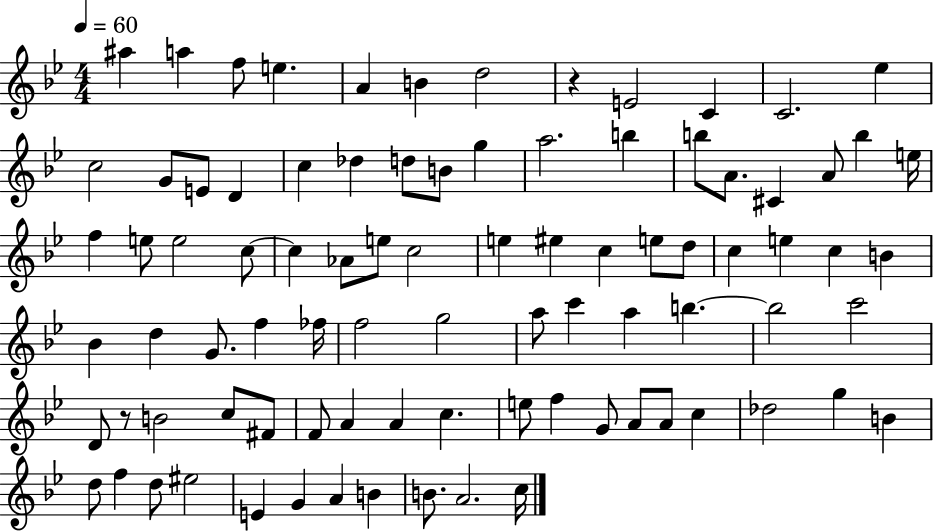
X:1
T:
M:4/4
L:1/8
Q:1/4=60
K:Bb
^a2 =a2 f =e3 | A2 =B2 d4 | z2 =E4 C2 | C6 e2 |
c4 G =E D2 | c2 _d2 =d =B g2 | a6 =b2 | =b A3/2 ^C2 A =b2 =e/2 |
f2 =e =e4 c- | c2 _A =e c4 | =e2 ^e2 c2 =e d | c2 =e2 c2 =B2 |
B2 d2 G3/2 f2 _f/2 | f4 g4 | a c'2 a2 =b3- | =b4 c'4 |
D z =B4 c ^F | F A2 A2 c3 | =e f2 G A A c2 | _d4 g2 =B2 |
d f2 d ^e4 | =E2 G2 A2 =B2 | =B3/2 A6 c/2 |]